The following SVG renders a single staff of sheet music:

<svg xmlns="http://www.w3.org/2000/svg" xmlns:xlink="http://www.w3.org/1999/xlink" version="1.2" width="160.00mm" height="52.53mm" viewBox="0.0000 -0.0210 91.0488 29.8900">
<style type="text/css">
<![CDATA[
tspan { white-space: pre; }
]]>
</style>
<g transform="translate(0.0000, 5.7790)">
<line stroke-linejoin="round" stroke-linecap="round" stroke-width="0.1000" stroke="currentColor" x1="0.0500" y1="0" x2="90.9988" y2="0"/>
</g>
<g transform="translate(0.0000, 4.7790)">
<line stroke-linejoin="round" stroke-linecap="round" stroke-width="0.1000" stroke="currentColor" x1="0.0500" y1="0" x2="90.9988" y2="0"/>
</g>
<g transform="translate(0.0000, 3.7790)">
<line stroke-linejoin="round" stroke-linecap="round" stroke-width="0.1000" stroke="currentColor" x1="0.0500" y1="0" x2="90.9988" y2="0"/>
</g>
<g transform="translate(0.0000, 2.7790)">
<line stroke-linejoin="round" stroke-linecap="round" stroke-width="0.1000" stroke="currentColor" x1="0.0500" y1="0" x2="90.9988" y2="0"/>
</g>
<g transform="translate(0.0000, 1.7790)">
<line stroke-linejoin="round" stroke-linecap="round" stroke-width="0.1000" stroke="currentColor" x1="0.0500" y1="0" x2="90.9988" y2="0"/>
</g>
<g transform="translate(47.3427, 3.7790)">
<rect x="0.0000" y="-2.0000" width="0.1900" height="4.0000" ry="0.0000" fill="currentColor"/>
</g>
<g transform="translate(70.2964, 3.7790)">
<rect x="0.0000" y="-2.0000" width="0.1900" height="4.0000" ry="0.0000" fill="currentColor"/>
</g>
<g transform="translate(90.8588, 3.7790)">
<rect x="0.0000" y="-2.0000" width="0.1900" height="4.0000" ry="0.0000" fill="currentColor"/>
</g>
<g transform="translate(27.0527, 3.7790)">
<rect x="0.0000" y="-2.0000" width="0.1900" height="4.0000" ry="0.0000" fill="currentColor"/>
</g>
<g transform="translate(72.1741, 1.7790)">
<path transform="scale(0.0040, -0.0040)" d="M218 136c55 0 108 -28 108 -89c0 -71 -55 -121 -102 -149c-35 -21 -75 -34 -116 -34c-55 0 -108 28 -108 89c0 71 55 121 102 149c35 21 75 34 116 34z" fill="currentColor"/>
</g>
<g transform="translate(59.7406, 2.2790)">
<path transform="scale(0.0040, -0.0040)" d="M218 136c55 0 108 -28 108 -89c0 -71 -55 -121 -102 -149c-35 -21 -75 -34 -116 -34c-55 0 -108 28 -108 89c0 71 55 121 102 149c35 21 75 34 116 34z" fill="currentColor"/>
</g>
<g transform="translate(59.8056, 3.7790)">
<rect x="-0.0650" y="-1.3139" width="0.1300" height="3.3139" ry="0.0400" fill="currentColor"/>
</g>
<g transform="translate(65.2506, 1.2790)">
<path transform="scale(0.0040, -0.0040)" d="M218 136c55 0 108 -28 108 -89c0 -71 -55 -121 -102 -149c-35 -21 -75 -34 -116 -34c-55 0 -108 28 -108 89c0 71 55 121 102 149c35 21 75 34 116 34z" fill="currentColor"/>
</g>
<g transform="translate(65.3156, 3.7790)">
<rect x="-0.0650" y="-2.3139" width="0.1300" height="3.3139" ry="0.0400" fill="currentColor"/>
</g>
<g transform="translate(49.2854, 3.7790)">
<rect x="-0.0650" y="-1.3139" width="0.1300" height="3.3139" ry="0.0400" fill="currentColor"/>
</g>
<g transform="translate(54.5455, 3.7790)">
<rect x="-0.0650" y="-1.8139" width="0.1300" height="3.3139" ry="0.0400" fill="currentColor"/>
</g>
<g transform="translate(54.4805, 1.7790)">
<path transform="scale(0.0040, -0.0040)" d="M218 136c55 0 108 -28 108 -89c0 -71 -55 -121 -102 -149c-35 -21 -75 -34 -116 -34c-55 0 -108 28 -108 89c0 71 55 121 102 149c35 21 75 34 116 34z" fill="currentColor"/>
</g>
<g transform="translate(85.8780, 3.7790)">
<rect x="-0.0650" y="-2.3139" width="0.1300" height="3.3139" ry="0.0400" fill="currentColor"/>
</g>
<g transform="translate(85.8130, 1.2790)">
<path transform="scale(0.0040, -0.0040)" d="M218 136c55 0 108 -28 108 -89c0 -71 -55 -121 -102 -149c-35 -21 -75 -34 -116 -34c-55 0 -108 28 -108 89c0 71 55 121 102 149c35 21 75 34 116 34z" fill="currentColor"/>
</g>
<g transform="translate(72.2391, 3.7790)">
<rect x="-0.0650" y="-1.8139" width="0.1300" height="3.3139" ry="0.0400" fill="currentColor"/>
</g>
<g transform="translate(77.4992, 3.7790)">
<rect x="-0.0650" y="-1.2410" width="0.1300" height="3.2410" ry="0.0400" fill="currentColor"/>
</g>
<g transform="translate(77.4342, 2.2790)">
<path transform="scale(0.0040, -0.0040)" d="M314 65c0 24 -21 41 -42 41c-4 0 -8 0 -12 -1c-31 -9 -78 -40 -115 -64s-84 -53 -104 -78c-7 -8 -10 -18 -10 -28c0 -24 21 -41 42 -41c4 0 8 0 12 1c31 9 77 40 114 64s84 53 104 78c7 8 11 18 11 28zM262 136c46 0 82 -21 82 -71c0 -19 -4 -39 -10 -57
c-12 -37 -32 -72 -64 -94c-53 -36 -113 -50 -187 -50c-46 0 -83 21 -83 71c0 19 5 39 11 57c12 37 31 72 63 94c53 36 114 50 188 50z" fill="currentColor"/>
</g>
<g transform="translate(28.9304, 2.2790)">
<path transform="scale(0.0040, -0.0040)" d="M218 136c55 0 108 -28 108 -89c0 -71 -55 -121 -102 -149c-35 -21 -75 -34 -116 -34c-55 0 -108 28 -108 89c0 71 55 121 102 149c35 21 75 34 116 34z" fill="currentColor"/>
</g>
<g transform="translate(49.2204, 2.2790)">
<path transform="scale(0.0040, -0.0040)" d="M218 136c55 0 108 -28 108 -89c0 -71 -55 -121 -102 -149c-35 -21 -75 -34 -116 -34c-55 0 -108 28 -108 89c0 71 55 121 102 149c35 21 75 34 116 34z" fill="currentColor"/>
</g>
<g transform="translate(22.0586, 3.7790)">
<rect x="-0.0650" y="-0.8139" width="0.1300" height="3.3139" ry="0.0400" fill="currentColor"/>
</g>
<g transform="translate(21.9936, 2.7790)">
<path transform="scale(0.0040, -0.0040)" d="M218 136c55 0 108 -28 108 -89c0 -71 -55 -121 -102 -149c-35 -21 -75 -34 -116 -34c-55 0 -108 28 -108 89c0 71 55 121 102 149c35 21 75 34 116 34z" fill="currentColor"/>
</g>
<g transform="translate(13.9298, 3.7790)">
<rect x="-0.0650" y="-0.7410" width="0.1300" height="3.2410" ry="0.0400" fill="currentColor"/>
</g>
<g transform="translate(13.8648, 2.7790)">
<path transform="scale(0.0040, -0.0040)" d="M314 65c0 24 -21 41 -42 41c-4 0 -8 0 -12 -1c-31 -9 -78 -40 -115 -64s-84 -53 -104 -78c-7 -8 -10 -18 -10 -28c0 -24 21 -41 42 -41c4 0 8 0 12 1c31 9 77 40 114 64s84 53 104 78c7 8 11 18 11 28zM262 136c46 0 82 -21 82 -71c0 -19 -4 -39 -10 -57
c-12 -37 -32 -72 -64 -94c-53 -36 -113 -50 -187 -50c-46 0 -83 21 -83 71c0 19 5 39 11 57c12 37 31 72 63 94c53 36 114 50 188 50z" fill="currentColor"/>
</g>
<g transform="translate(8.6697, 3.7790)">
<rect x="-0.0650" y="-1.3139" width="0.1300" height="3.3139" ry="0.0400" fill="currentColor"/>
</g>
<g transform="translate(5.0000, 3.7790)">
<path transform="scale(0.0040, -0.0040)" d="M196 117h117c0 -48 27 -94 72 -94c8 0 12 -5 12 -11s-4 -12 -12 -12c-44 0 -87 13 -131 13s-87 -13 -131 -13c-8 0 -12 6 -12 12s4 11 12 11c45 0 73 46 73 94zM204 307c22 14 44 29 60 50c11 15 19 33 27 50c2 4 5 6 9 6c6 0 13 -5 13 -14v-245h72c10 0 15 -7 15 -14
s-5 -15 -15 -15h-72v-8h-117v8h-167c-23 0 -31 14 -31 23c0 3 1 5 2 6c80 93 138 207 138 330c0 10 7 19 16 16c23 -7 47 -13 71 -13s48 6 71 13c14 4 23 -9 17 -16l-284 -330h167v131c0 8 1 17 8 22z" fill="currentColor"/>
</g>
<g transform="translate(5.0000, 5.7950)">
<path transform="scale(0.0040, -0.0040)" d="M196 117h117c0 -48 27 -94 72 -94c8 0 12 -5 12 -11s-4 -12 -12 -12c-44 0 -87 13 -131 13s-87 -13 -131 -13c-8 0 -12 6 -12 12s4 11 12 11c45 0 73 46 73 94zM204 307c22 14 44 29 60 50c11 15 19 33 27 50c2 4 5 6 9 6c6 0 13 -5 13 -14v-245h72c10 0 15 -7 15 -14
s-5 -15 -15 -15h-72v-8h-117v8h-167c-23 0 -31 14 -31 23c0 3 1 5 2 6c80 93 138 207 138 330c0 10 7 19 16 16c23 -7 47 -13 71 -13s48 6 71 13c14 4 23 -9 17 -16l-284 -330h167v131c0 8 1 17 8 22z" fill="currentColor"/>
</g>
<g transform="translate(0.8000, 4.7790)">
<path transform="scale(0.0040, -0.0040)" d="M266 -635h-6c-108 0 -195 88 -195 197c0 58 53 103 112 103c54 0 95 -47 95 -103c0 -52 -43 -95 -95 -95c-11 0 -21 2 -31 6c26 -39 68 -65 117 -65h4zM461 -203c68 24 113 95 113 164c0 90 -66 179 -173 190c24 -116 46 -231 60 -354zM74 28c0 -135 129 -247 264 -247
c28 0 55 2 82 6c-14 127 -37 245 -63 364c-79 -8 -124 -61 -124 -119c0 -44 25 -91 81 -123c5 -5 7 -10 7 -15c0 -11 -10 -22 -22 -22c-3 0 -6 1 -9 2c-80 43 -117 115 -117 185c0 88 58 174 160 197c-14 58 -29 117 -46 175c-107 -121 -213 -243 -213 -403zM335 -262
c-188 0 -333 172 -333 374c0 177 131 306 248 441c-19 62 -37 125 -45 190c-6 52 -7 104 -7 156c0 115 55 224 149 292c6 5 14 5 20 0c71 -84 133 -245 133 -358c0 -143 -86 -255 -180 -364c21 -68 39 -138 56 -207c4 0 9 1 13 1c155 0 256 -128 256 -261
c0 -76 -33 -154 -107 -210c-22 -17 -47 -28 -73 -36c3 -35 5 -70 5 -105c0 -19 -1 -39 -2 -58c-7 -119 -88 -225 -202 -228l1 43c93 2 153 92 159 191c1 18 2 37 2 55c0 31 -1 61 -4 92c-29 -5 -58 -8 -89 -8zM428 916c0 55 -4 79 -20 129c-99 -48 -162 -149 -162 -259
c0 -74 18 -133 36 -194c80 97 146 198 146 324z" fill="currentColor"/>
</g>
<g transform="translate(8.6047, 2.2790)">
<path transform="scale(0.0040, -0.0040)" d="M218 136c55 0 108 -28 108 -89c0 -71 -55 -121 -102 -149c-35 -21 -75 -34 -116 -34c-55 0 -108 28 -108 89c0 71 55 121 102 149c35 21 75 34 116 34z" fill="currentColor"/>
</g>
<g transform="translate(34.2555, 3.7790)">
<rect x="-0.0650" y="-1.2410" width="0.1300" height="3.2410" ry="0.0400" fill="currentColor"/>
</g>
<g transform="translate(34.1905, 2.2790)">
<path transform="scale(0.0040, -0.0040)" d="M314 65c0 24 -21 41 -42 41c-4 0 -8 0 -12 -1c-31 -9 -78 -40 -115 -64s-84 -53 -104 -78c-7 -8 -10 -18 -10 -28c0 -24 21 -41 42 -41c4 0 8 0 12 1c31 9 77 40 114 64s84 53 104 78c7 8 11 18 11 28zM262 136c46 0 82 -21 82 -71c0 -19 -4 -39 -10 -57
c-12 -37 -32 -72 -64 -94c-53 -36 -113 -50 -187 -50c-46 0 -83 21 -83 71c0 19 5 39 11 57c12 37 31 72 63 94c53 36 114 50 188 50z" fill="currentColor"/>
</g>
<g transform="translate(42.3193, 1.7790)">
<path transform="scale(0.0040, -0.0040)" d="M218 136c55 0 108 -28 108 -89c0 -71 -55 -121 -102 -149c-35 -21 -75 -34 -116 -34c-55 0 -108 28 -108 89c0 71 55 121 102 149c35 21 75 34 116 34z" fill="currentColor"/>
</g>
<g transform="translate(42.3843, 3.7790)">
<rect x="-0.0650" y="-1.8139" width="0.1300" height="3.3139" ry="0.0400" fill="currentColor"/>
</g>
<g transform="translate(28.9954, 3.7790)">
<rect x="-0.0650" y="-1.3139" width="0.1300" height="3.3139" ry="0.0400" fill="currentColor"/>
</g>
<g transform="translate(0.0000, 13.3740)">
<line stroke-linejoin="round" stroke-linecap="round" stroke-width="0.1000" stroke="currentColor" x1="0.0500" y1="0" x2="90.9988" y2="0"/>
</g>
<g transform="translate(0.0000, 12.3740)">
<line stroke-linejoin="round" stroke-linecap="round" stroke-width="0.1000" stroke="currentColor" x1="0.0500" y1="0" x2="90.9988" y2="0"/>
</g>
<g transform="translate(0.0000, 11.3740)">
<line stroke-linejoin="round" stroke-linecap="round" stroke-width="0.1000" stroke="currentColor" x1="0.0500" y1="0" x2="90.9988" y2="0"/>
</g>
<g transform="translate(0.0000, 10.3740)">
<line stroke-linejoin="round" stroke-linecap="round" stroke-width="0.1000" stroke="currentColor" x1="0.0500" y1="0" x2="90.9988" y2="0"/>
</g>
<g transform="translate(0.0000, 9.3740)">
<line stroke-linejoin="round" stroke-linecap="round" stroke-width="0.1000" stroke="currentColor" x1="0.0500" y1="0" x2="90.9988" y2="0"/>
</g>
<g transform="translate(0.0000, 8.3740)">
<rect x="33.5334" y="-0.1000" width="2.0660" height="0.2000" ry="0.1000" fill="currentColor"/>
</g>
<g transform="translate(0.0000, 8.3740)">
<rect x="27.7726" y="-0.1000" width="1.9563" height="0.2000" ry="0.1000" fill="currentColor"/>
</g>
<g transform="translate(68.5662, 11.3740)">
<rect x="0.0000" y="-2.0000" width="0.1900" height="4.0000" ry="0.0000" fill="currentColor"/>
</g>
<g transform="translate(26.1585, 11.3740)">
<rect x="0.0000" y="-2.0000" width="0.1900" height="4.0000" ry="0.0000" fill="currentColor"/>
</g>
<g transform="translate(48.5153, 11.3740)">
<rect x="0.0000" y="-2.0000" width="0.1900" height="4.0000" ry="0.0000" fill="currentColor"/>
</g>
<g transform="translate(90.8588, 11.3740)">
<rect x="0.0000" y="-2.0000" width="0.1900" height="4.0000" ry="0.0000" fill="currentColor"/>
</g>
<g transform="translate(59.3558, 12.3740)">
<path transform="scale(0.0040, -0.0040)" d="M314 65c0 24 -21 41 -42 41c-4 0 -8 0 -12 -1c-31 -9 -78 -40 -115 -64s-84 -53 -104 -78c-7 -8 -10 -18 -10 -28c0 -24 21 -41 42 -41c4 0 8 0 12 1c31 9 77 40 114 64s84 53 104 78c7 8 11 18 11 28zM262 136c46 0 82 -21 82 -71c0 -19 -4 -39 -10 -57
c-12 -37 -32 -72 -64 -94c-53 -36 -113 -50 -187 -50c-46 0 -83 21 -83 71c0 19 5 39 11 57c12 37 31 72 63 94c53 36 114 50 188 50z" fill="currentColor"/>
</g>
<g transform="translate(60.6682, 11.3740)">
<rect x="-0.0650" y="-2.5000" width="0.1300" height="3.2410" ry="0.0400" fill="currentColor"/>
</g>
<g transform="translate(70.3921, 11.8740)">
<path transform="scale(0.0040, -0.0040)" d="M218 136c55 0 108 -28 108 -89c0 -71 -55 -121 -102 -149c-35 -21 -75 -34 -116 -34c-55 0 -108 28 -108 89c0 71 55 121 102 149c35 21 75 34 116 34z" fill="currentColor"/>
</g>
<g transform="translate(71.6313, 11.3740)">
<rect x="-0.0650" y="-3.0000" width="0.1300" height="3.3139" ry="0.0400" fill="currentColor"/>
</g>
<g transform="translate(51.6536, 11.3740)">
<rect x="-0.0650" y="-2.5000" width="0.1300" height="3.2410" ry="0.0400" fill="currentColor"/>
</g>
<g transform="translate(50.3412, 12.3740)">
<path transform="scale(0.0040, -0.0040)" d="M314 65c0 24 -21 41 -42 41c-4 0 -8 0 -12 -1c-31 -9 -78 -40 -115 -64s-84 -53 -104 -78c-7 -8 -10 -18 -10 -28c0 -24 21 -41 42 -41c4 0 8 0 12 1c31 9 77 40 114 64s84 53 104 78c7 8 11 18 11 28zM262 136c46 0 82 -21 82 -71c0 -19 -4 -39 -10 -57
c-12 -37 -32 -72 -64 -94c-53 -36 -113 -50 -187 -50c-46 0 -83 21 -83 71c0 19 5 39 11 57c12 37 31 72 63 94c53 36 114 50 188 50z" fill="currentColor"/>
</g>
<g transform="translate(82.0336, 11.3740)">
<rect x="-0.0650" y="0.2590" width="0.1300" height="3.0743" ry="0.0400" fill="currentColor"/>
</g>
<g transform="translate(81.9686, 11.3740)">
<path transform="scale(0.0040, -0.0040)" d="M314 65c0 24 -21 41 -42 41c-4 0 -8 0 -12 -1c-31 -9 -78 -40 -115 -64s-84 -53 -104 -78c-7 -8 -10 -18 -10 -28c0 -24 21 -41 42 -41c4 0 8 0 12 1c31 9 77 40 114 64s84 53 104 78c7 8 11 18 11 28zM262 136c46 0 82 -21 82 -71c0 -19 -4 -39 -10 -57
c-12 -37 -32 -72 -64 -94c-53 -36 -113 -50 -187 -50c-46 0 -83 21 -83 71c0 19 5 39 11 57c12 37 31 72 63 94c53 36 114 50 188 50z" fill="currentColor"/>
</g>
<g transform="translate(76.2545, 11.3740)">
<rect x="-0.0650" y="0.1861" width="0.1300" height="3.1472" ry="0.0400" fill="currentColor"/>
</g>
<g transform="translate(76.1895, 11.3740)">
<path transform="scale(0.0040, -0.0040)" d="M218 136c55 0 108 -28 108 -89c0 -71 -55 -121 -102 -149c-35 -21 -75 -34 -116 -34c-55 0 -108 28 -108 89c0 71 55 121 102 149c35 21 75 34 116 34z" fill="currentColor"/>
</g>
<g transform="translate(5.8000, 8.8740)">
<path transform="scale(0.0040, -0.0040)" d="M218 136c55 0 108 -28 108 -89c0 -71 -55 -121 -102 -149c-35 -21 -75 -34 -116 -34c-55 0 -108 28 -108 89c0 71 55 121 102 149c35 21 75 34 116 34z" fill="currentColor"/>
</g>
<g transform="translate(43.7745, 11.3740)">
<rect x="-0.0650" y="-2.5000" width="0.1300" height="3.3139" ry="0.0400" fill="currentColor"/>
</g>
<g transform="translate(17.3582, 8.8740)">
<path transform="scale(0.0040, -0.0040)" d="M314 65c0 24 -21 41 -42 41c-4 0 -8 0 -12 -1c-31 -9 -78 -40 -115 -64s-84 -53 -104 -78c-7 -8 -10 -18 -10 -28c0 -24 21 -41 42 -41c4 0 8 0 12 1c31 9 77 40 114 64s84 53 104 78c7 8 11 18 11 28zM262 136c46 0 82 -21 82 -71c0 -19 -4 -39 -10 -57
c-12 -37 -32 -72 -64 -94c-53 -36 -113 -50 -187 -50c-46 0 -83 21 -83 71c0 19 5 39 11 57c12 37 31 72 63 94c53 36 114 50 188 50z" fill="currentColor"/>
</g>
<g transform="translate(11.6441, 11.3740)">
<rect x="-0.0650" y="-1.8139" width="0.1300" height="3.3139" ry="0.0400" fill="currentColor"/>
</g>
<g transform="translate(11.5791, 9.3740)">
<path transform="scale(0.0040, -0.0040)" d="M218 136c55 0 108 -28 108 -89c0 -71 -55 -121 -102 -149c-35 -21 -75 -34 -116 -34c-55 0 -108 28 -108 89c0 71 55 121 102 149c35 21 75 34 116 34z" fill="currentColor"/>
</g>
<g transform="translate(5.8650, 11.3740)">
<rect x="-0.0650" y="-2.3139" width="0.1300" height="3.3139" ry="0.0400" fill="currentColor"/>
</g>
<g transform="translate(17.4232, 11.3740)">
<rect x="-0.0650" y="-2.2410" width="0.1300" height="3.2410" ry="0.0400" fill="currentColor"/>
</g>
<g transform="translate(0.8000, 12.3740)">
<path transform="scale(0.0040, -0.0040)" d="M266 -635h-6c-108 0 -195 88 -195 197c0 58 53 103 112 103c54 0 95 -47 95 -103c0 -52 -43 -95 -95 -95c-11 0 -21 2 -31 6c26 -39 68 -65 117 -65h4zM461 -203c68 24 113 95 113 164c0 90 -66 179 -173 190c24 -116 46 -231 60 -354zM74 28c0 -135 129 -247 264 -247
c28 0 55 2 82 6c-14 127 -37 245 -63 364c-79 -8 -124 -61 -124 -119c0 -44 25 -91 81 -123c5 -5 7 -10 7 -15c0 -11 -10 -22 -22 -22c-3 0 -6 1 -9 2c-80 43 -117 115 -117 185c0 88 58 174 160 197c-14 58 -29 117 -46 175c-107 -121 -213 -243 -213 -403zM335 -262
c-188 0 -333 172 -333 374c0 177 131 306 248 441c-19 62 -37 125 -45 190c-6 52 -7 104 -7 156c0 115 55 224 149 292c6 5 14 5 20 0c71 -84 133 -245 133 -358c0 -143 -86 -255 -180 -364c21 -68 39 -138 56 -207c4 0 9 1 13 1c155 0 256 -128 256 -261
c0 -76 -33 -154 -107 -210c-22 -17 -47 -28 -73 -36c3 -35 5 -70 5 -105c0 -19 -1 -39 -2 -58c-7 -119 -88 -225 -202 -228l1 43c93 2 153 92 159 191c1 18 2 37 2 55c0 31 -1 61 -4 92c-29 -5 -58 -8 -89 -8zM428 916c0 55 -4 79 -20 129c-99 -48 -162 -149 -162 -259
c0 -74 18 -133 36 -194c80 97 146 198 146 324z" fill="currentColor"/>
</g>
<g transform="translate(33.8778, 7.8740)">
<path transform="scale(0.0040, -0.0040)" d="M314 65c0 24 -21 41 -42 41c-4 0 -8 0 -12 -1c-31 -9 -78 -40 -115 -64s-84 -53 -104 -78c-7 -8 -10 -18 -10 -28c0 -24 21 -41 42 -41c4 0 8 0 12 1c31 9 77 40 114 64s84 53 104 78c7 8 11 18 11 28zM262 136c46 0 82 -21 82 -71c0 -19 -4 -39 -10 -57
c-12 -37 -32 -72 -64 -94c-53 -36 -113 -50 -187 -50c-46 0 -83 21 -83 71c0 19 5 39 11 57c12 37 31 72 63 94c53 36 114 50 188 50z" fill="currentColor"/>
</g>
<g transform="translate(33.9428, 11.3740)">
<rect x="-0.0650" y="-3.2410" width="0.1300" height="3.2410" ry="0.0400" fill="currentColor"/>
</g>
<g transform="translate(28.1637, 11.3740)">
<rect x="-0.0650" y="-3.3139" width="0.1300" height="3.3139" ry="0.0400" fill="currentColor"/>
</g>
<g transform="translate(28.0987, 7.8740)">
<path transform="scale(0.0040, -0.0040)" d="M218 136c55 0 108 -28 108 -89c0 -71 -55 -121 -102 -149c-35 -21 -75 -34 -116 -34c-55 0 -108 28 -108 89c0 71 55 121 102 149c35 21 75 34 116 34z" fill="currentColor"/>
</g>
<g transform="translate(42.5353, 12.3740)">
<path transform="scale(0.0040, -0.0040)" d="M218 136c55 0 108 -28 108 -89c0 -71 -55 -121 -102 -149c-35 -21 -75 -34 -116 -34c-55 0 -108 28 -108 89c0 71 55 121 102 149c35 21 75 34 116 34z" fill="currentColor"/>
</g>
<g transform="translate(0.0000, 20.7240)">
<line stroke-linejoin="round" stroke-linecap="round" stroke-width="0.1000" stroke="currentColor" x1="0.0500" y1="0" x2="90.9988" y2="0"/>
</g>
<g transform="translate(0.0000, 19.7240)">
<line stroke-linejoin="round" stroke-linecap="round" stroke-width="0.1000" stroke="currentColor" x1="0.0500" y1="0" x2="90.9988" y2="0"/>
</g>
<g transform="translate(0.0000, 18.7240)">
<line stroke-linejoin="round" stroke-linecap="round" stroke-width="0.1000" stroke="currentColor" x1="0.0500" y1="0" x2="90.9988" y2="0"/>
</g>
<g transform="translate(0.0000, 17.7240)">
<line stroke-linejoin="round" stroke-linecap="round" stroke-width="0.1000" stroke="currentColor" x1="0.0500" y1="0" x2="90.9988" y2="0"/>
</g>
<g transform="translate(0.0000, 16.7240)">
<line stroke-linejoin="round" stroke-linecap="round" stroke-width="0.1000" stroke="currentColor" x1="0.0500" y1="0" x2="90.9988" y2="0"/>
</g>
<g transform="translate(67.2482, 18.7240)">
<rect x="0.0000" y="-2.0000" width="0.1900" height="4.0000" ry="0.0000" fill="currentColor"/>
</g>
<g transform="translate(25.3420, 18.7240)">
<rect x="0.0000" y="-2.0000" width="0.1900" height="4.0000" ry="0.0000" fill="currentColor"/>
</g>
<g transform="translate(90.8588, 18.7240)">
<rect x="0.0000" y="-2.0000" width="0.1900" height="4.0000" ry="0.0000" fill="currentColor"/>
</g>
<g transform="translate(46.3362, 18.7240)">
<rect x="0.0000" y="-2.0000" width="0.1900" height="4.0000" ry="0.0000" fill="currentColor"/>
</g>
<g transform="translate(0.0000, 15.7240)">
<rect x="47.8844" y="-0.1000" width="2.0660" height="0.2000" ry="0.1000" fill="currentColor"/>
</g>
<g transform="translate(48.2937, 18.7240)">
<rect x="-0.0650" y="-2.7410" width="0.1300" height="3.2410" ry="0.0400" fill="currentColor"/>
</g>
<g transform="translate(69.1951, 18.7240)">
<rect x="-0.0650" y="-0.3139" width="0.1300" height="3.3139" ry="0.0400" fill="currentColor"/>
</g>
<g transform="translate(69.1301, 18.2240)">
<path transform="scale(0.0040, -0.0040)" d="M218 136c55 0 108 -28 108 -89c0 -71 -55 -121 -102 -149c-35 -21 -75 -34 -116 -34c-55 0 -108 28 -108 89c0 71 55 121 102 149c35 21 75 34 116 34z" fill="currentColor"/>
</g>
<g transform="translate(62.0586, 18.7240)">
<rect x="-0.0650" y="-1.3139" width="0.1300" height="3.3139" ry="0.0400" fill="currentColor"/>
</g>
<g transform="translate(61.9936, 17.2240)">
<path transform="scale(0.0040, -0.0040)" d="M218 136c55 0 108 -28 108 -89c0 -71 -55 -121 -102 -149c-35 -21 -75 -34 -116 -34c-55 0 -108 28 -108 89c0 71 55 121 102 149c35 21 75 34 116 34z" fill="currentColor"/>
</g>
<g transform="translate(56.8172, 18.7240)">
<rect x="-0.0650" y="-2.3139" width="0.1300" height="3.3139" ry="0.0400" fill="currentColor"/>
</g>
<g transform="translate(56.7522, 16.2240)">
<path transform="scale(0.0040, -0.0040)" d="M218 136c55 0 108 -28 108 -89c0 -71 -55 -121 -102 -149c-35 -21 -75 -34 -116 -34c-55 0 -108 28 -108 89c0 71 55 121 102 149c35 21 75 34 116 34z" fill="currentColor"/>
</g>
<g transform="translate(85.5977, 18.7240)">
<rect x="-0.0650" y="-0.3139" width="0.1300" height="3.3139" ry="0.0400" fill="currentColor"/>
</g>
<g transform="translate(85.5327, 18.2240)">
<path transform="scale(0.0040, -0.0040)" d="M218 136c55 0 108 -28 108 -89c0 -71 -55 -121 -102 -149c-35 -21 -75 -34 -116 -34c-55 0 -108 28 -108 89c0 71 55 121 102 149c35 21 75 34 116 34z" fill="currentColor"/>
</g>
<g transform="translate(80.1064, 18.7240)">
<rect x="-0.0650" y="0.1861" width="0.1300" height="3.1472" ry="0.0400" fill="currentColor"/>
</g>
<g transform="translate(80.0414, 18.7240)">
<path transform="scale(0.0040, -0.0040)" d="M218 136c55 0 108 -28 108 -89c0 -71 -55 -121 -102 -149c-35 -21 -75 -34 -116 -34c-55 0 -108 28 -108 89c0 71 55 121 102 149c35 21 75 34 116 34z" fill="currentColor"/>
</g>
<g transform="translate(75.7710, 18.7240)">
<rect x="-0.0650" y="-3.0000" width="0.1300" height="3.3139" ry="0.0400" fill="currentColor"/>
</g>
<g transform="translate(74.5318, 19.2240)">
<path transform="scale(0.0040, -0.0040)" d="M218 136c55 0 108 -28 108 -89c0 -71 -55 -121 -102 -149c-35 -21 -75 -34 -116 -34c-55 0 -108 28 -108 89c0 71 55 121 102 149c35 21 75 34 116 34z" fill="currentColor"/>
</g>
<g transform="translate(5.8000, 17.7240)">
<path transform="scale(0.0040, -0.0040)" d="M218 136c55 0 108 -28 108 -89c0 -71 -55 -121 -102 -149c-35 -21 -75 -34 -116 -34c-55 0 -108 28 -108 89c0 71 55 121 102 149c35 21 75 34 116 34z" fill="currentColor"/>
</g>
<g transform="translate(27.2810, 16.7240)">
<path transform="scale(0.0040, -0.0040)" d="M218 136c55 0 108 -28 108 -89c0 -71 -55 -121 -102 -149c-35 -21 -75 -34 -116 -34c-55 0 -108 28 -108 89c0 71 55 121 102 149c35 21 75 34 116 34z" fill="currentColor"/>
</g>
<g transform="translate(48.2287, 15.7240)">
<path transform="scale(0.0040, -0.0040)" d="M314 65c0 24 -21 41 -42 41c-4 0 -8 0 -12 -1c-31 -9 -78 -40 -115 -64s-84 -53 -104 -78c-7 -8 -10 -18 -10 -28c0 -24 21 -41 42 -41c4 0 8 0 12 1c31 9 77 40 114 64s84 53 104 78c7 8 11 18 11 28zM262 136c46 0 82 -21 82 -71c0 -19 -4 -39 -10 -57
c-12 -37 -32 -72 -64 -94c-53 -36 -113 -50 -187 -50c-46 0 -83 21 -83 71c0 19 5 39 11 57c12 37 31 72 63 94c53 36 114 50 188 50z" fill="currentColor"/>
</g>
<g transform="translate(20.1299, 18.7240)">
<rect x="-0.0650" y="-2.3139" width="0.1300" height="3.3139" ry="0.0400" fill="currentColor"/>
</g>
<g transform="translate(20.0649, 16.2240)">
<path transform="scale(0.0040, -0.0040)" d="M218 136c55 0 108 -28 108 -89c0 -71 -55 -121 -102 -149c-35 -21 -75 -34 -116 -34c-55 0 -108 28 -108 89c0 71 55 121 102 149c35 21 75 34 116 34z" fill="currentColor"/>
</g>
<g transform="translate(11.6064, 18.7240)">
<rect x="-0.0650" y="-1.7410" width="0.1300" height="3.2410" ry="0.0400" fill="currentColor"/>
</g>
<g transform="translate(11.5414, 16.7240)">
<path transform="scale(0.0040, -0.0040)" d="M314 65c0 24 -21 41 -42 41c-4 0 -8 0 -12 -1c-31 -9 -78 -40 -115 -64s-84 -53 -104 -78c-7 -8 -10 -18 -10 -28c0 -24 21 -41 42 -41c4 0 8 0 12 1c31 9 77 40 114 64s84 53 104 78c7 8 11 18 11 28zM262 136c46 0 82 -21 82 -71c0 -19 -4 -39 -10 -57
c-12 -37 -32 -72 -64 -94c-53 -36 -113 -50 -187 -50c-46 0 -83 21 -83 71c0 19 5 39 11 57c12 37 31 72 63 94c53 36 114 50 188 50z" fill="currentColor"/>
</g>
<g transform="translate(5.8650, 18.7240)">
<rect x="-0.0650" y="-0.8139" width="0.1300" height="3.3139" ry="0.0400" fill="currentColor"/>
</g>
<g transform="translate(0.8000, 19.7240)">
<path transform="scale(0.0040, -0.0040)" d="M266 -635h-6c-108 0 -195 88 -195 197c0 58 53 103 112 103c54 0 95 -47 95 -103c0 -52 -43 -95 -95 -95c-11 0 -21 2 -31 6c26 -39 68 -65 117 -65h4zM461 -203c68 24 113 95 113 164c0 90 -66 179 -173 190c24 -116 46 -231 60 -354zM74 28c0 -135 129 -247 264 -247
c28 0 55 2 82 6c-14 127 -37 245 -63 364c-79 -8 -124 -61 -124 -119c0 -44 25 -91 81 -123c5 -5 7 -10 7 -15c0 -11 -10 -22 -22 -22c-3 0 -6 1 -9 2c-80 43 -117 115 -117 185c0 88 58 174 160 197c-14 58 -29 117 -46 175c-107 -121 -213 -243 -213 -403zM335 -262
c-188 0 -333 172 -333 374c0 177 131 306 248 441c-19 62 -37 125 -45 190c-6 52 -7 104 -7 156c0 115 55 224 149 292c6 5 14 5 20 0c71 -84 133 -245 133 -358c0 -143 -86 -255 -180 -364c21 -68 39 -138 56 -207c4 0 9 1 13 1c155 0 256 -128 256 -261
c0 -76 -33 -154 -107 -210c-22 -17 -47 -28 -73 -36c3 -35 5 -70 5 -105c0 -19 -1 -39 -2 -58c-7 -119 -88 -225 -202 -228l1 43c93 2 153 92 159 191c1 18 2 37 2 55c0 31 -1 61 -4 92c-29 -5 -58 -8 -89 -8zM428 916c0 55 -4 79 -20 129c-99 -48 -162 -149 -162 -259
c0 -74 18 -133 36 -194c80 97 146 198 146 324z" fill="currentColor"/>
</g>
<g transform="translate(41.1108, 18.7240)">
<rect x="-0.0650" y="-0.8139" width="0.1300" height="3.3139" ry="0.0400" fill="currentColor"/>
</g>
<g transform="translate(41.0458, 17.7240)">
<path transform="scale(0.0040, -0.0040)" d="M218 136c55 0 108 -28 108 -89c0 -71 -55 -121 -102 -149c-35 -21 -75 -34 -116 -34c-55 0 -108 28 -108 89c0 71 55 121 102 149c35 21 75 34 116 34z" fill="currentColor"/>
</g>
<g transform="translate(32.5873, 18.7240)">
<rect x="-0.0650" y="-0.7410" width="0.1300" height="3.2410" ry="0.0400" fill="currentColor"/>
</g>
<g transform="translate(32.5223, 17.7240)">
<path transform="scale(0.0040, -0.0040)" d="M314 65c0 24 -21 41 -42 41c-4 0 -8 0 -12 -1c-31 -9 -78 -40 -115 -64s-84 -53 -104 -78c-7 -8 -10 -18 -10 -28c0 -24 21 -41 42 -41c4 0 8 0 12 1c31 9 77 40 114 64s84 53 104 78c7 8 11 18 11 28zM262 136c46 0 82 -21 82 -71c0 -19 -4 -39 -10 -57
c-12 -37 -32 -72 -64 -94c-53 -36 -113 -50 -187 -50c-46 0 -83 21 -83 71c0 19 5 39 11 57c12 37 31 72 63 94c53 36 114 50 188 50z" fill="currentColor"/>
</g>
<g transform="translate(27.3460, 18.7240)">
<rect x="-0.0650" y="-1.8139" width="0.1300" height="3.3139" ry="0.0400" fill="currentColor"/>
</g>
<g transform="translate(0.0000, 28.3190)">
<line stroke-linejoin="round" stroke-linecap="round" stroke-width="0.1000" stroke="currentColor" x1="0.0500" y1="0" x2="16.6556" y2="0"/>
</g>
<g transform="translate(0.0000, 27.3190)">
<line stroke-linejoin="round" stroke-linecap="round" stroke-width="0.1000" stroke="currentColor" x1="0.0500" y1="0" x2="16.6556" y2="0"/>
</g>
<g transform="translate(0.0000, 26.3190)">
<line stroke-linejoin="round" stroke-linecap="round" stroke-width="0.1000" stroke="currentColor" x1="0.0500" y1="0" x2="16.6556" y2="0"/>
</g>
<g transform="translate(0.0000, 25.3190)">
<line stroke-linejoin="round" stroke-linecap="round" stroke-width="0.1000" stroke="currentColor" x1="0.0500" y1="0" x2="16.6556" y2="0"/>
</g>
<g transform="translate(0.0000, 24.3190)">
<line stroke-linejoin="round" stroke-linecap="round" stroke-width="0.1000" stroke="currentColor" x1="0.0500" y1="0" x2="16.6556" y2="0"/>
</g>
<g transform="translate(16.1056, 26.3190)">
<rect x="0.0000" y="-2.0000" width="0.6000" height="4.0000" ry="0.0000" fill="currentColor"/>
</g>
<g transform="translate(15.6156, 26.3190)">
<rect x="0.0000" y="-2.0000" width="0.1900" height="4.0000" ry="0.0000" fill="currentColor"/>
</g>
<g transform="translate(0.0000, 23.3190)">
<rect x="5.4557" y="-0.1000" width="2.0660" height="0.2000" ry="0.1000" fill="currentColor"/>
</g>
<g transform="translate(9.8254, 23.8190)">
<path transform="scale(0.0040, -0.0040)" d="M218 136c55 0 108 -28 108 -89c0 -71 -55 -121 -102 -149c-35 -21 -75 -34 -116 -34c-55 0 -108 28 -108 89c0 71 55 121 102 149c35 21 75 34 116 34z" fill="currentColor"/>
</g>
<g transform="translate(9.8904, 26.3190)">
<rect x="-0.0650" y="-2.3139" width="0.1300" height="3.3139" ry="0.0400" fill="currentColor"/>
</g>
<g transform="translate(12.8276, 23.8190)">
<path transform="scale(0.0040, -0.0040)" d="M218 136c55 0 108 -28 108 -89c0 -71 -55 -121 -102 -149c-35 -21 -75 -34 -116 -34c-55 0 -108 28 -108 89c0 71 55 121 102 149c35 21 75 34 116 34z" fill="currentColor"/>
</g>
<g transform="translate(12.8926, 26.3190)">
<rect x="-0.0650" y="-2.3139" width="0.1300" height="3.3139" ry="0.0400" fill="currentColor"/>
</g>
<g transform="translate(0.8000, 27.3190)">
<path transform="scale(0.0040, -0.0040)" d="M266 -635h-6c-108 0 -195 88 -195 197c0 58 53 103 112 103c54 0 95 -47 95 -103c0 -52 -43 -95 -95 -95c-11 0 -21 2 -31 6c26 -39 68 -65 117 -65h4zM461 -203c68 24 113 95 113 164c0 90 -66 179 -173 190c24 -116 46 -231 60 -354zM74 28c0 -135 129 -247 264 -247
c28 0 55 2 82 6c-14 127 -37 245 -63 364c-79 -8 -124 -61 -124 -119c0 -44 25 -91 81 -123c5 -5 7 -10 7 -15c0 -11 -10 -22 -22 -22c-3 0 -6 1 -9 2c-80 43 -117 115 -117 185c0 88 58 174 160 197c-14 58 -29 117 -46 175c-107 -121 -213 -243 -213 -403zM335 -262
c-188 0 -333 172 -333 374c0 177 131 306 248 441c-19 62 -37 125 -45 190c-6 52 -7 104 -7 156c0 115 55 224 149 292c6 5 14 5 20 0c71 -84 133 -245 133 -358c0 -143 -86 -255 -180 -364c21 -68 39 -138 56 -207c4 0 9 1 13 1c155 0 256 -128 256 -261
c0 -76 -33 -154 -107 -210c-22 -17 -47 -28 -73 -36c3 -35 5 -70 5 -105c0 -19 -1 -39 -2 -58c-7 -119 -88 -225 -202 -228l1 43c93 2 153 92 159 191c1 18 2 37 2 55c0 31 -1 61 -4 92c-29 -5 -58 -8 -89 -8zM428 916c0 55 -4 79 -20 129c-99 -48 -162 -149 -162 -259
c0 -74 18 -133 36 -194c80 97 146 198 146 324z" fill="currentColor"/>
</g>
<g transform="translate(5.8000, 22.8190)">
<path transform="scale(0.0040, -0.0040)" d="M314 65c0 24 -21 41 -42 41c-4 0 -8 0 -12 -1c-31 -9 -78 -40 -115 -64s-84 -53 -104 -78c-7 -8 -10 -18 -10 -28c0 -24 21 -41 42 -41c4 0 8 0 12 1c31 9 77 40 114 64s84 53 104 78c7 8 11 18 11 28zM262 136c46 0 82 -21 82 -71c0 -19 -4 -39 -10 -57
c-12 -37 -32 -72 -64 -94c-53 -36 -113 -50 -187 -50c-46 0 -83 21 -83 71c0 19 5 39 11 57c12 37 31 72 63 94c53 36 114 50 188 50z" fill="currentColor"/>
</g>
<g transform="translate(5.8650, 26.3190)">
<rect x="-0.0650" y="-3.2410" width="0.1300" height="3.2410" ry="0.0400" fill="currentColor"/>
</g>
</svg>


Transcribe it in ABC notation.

X:1
T:
M:4/4
L:1/8
K:C
e2 d4 d2 | e2 e4 f2 | e2 f2 e2 g2 | f2 e4 g2 |
g2 f2 g4 | b2 b4 G2 | G4 G4 | A2 B2 B4 |
d2 f4 g2 | f2 d4 d2 | a4 g2 e2 | c2 A2 B2 c2 |
b4 g2 g2 |]